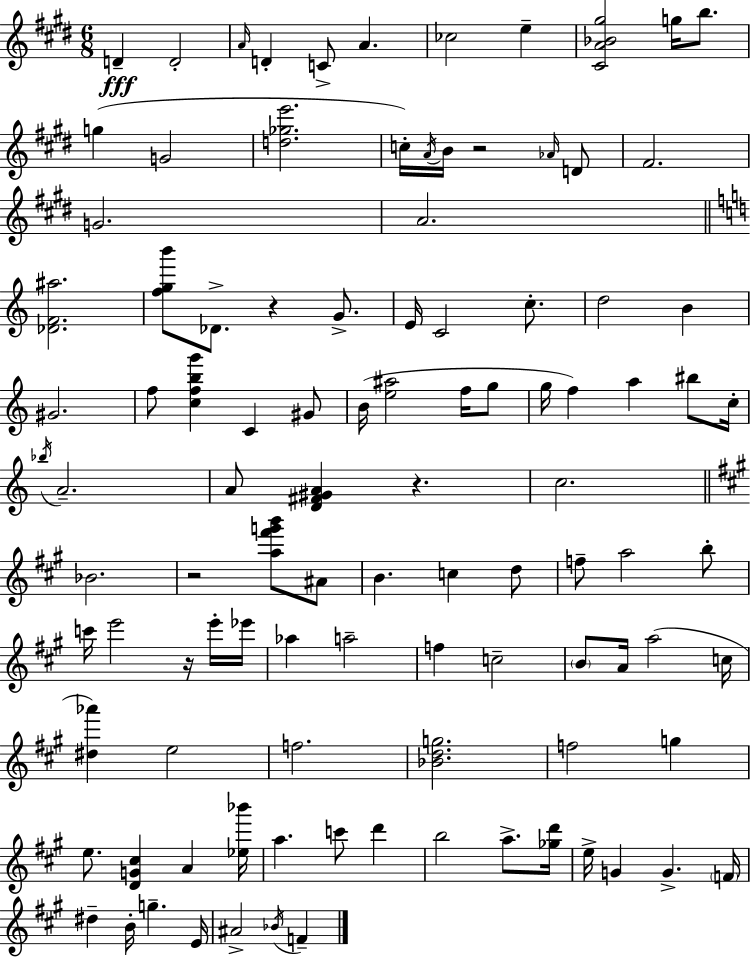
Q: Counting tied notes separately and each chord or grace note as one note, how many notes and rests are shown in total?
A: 103